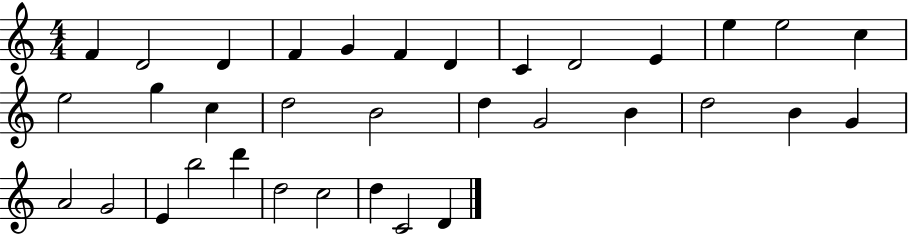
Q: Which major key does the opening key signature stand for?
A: C major